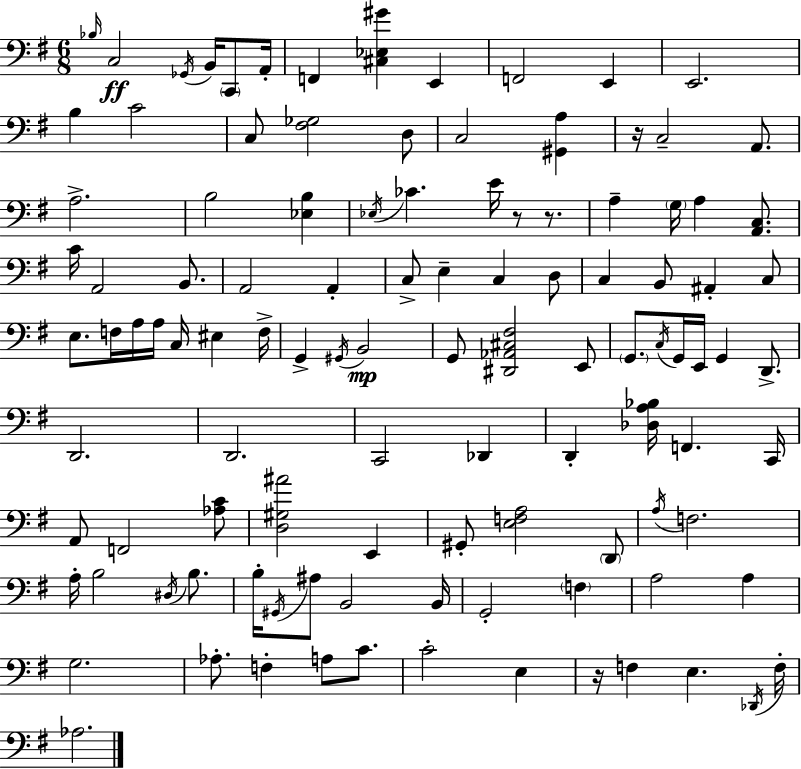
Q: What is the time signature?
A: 6/8